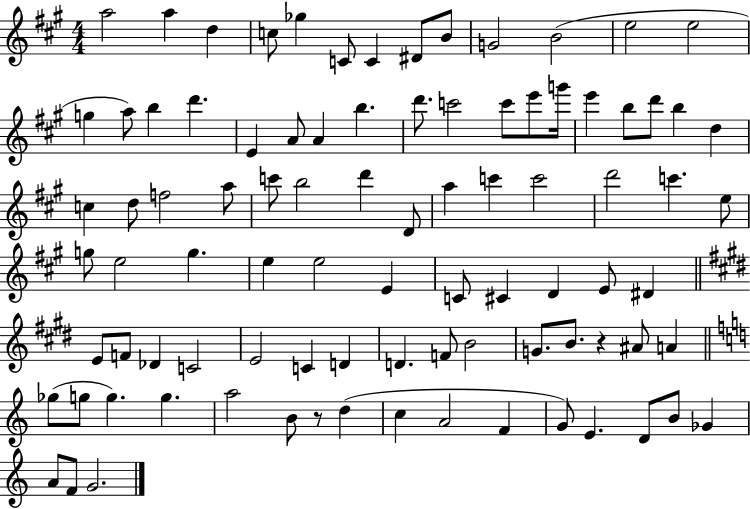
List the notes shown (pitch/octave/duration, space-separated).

A5/h A5/q D5/q C5/e Gb5/q C4/e C4/q D#4/e B4/e G4/h B4/h E5/h E5/h G5/q A5/e B5/q D6/q. E4/q A4/e A4/q B5/q. D6/e. C6/h C6/e E6/e G6/s E6/q B5/e D6/e B5/q D5/q C5/q D5/e F5/h A5/e C6/e B5/h D6/q D4/e A5/q C6/q C6/h D6/h C6/q. E5/e G5/e E5/h G5/q. E5/q E5/h E4/q C4/e C#4/q D4/q E4/e D#4/q E4/e F4/e Db4/q C4/h E4/h C4/q D4/q D4/q. F4/e B4/h G4/e. B4/e. R/q A#4/e A4/q Gb5/e G5/e G5/q. G5/q. A5/h B4/e R/e D5/q C5/q A4/h F4/q G4/e E4/q. D4/e B4/e Gb4/q A4/e F4/e G4/h.